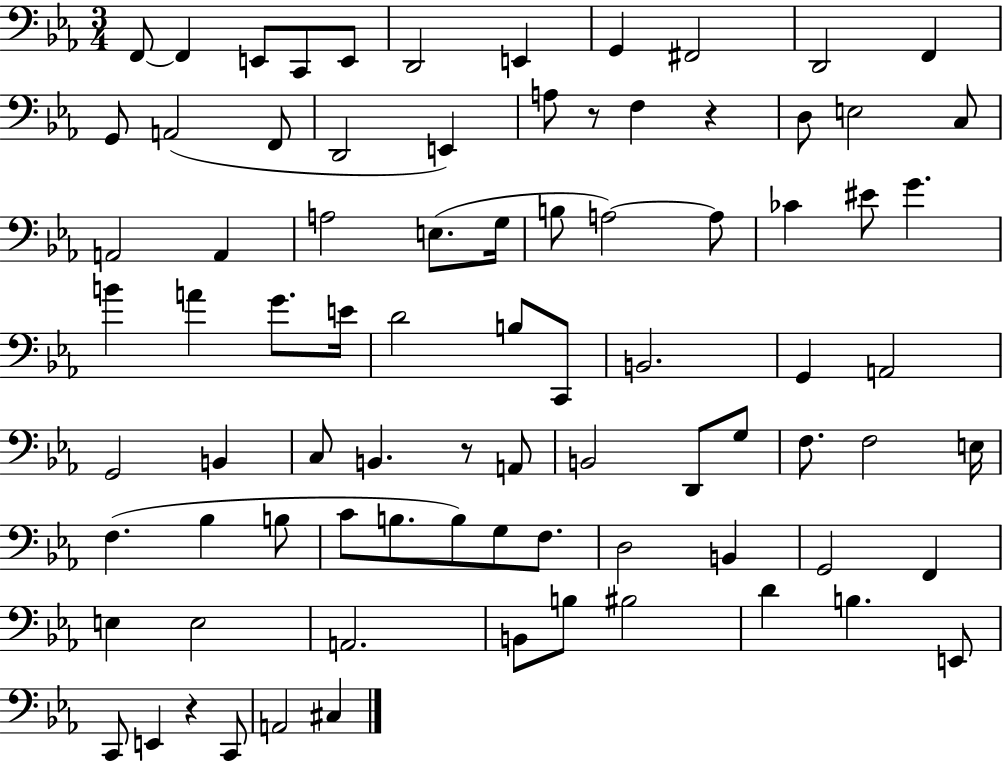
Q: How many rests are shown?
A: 4